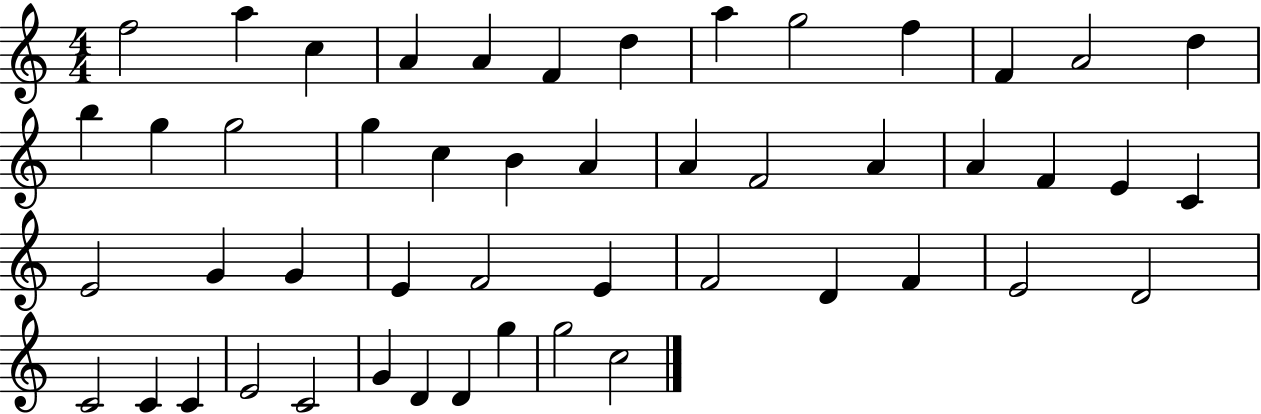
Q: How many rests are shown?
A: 0